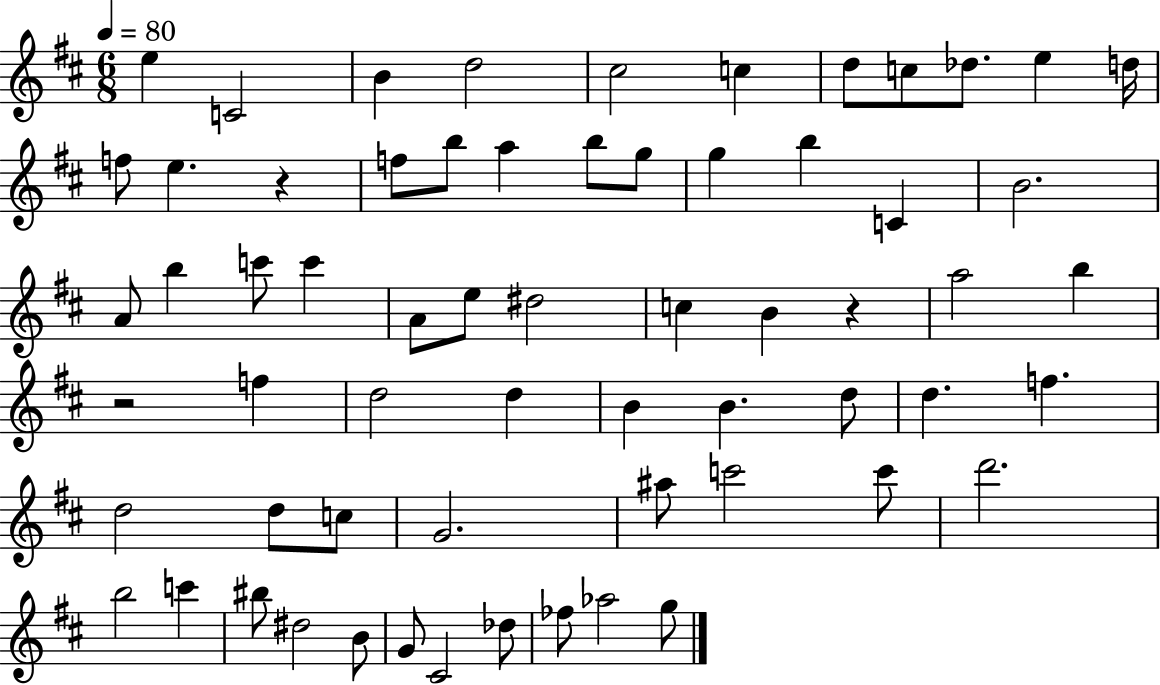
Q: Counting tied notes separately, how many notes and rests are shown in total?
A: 63